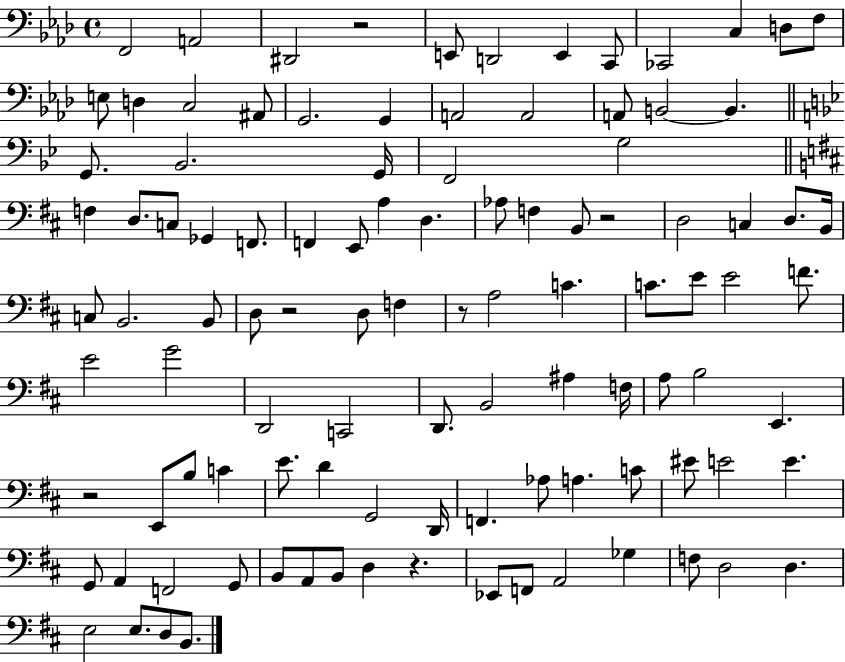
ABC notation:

X:1
T:
M:C
L:1/8
K:Ab clef=bass
F,,4 =A,,4 | ^D,,4 z4 | =E,, =D,,4 =E,,2 C,, | _C,,4 =C,2 =D, F, |
=E, =D,2 C,4 ^A,, | G,,6 G,,2 | =A,,4 =A,,4 | =A,, =B,,4- =B,,3 ||
K:Gm clef=bass
G,,3/2 B,,6 G,,/2 | F,,4 G,4 ||
K:D clef=bass
=F,2 D,3/2 =C, _G,,2 =F,,3/2 | =F,,2 E,, A,2 D,3 | _A, =F,2 B,, z4 | D,4 =C,2 D,3/2 B,,/2 |
=C, B,,6 B,, | D, z4 D, =F,2 | z A,4 =C3 | =C3/2 E E4 =F3/2 |
E4 G4 | D,,4 =C,,4 | D,,3/2 B,,4 ^A,2 =F,/2 | A, B,4 E,,3 |
z4 E,, B, =C2 | E3/2 D2 G,,4 D,,/2 | =F,,3 _A, =A,3 =C | ^E =E4 =E3 |
G,, A,,2 =F,,4 G,, | B,, A,, B,, D,2 z3 | _E,, =F,, A,,4 _G,2 | =F, D,4 D,3 |
E,4 E,3/2 D, B,,3/2 |]